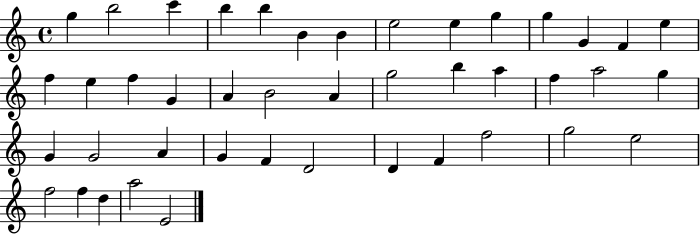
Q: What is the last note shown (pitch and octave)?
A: E4